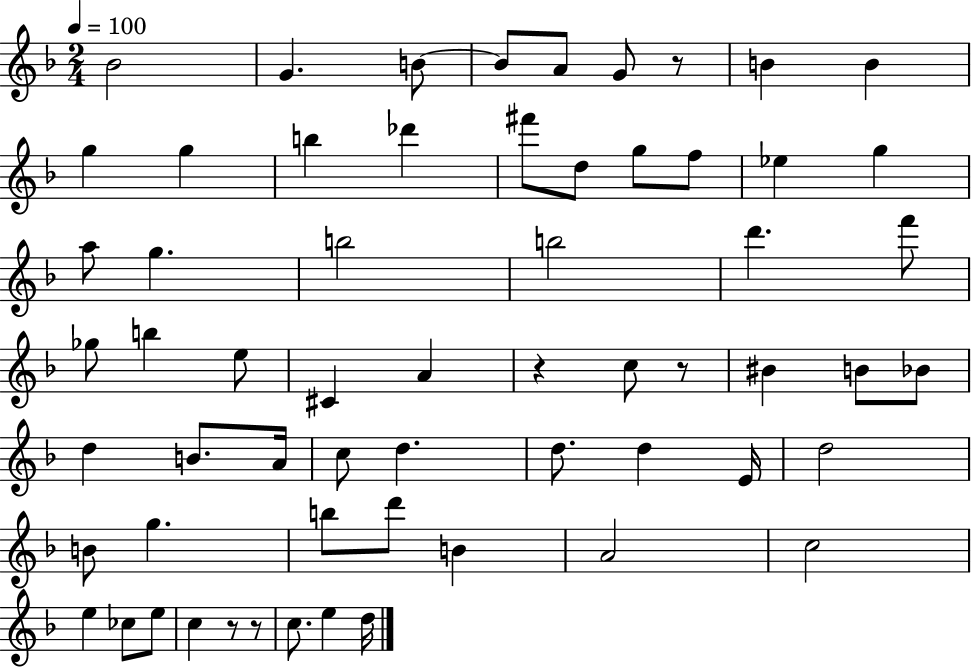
X:1
T:
M:2/4
L:1/8
Q:1/4=100
K:F
B4 | G3 =B- | =B A G z | =B2 =B2 |
g2 g2 | =b2 _d'2 | ^f' d g =f | _e2 g2 |
a g3 | =b4 | =b4 | d'3 f' |
_g =b2 e | ^C2 A2 | z2 c z | ^B2 =B _B |
d2 =B3/2 A/2 | c d3 | d3/2 d2 E/2 | d4 |
=B g3 | =b d' =B2 | A4 | c4 |
e2 _c e | c2 z z | c3/2 e2 d/2 |]